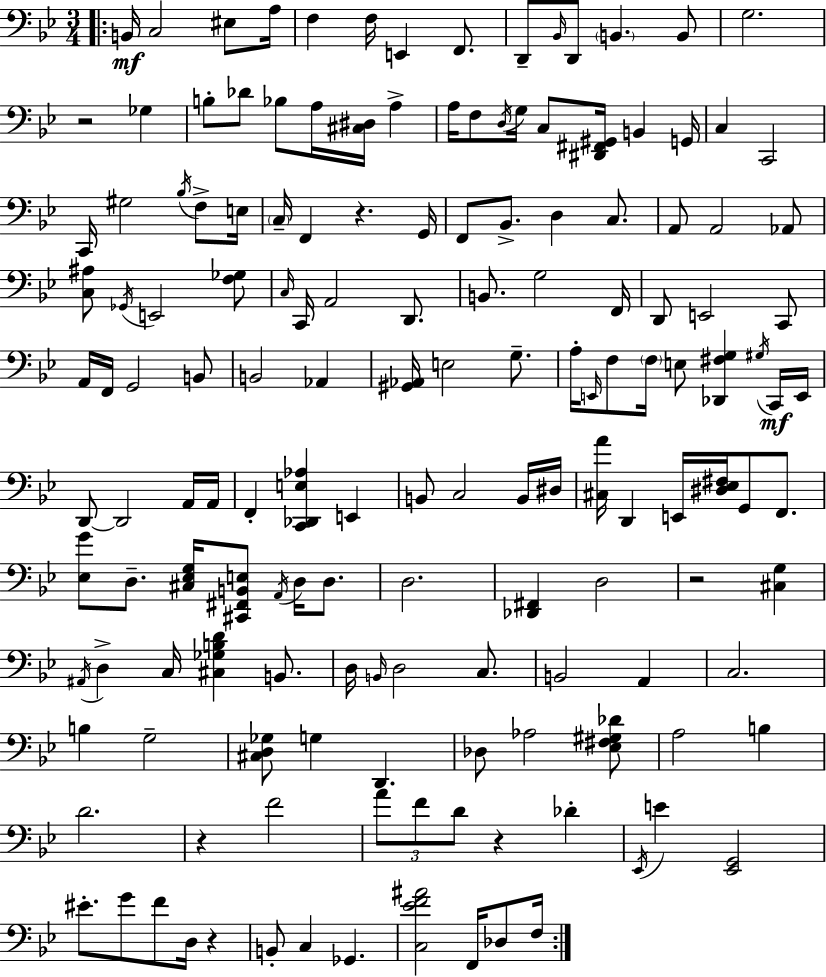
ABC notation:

X:1
T:
M:3/4
L:1/8
K:Gm clef=bass
|: !mf!=B,,/2 C,4 ^E, A,/2 | F,2 F,/2 =E,,2 F,,3/2 | !tenuto!D,, {B,,/2} D,, =B,,3 =B,, | G,6 |
z4 _G,2 | .=B, _D _B, A,/2 [^C,^D,]/2 !accent!A,2 | A,/2 F, {/D,/2} G,/2 C, [^D,,^F,,^G,,]/2 =B,,2 =G,,/2 | C,2 C,,4 |
C,,/2 ^G,4 {/B,/2} !accent!F, =E,/2 | !tenuto!C,/2 F,,2 z3 G,,/2 | F,, !accent!B,,3/2 D,2 C,3/2 | A,, A,,4 _A,, |
[C,^A,] {/_G,,/2} =E,,4 [F,_G,] | {C,/2} C,,/2 A,,4 D,,3/2 | =B,,3/2 G,4 F,,/2 | D,, =E,,4 C,, |
A,,/2 F,,/2 G,,4 =B,, | =B,,4 _A,,2 | [^G,,_A,,]/2 =E,4 !tenuto!=G,3/2 | .A,/2 {=E,,/2} F, F,/2 =E, [_D,,^F,G,]2 {/^G,/2} !mf!C,,/2 =E,,/2 |
D,,- D,,4 A,,/2 A,,/2 | .F,,2 [C,,_D,,=E,_A,]2 =E,,2 | =B,, C,4 =B,,/2 ^D,/2 | [^C,A]/2 D,,2 =E,,/2 [^D,_E,^F,]/2 G,, =F,,3/2 |
[E,G] !tenuto!D,3/2 [^C,E,G,]/2 [^C,,^F,,=B,,=E,] {/A,,/2} D,/2 D,3/2 | D,6 | [_D,,^F,,]2 =D,4 | z4 [^C,G,]2 |
{/^A,,/2} !accent!D,2 C,/2 [^C,_G,=B,D]2 =B,,3/2 | D,/2 {=B,,/2} D,4 C,3/2 | =B,,4 A,,2 | C,6 |
=B,2 !tenuto!G,4 | [^C,D,_G,] =G,2 D,,3 | _D, _A,4 [E,^F,^G,_D] | A,4 =B,2 |
D6 | z2 F4 | (3A F D z2 ._D2 | {/E,,/2} =E2 [_E,,G,,]4 |
.^E3/2 G F D,/2 z2 | .=B,, C,2 _G,,3 | [C,EF^A]4 F,,/2 _D, F,/2 :|